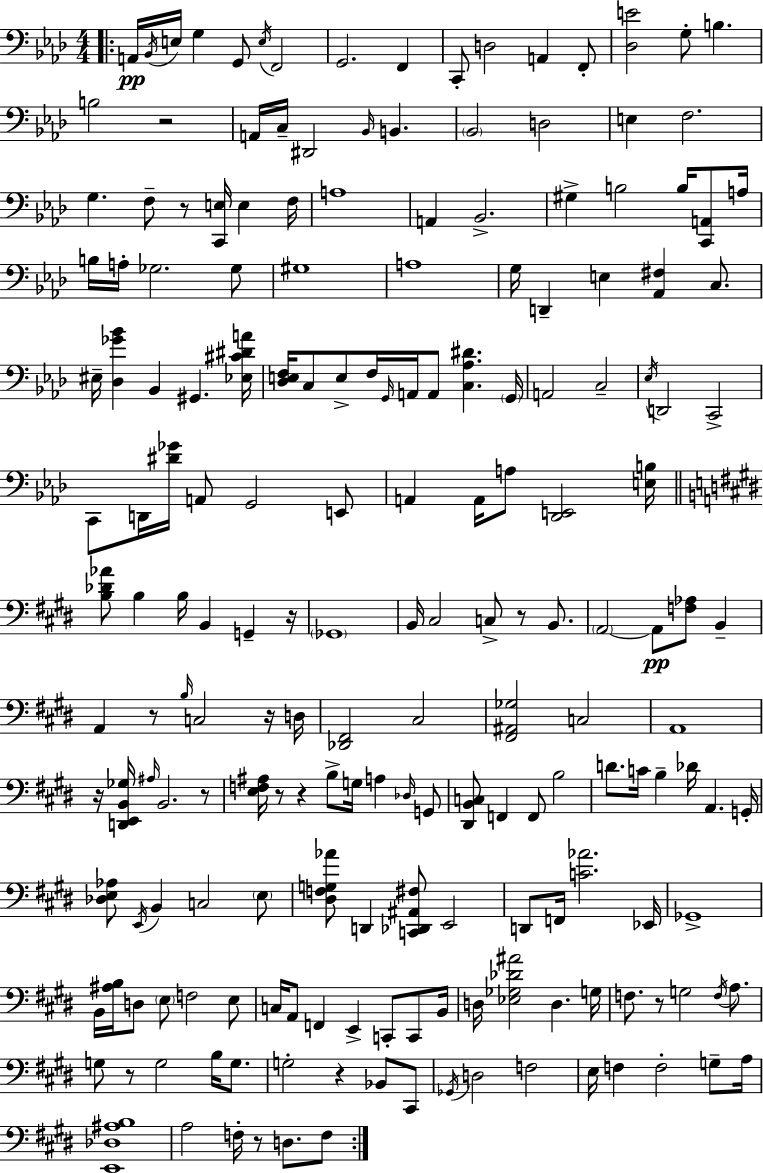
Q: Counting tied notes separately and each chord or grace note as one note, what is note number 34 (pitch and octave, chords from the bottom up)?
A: Bb2